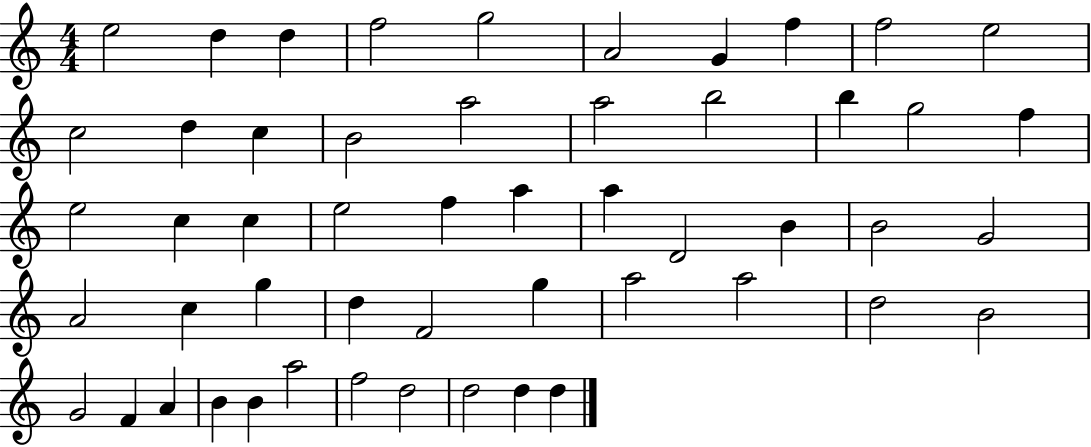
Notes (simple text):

E5/h D5/q D5/q F5/h G5/h A4/h G4/q F5/q F5/h E5/h C5/h D5/q C5/q B4/h A5/h A5/h B5/h B5/q G5/h F5/q E5/h C5/q C5/q E5/h F5/q A5/q A5/q D4/h B4/q B4/h G4/h A4/h C5/q G5/q D5/q F4/h G5/q A5/h A5/h D5/h B4/h G4/h F4/q A4/q B4/q B4/q A5/h F5/h D5/h D5/h D5/q D5/q